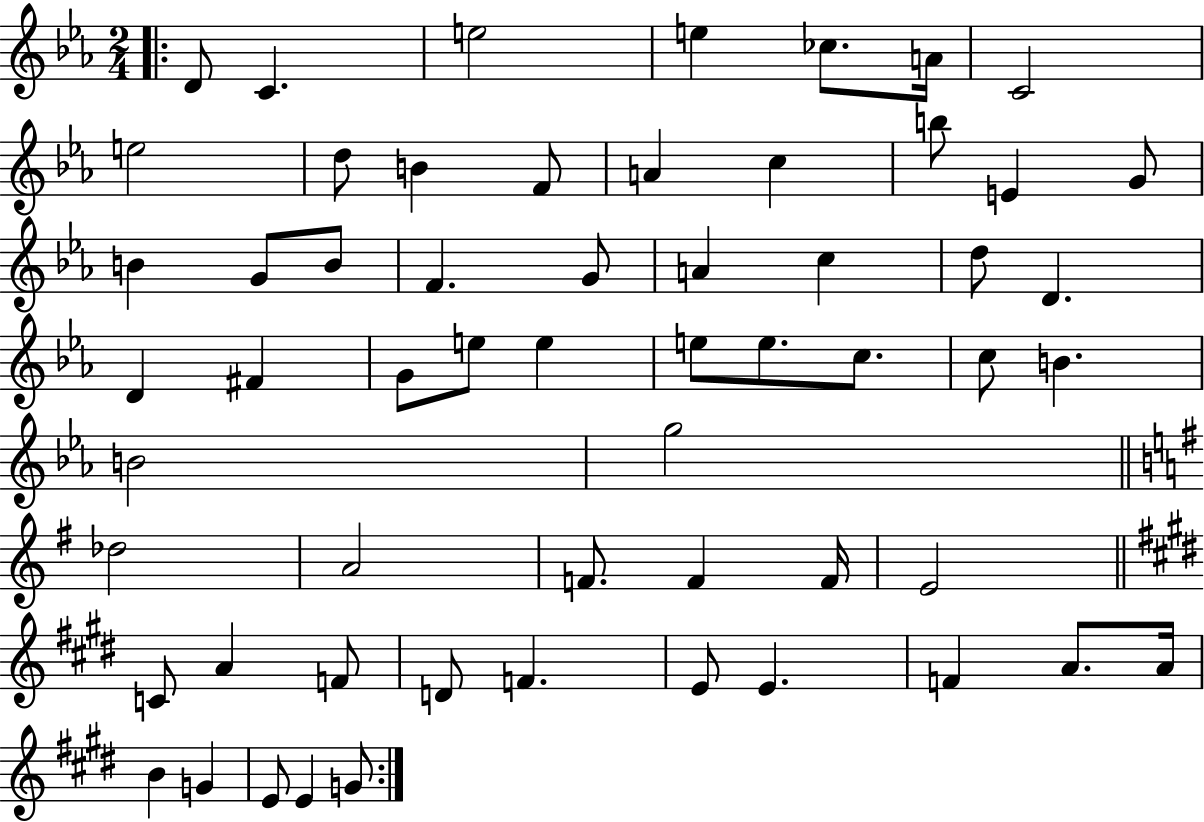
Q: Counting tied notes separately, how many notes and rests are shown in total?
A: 58